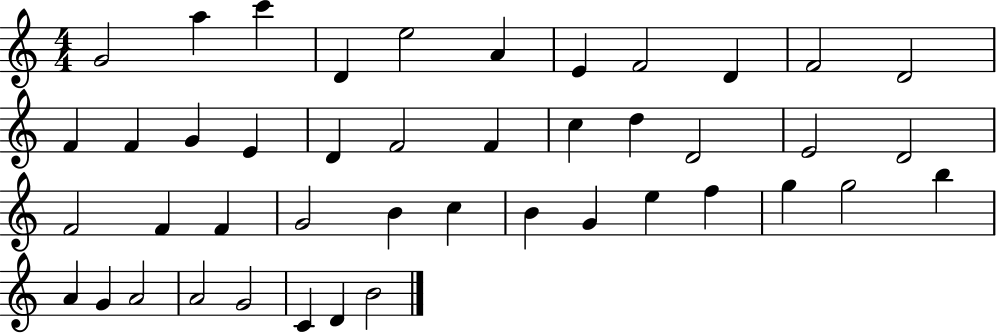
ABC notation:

X:1
T:
M:4/4
L:1/8
K:C
G4 a2 c'2 | D2 e4 A2 | E2 F4 D2 | F4 D4 |
F2 F2 G2 E2 | D2 F4 F2 | c2 d2 D4 | E4 D4 |
F4 F2 F2 | G4 B2 c2 | B2 G2 e2 f2 | g2 g4 b2 |
A2 G2 A4 | A4 G4 | C2 D2 B4 |]